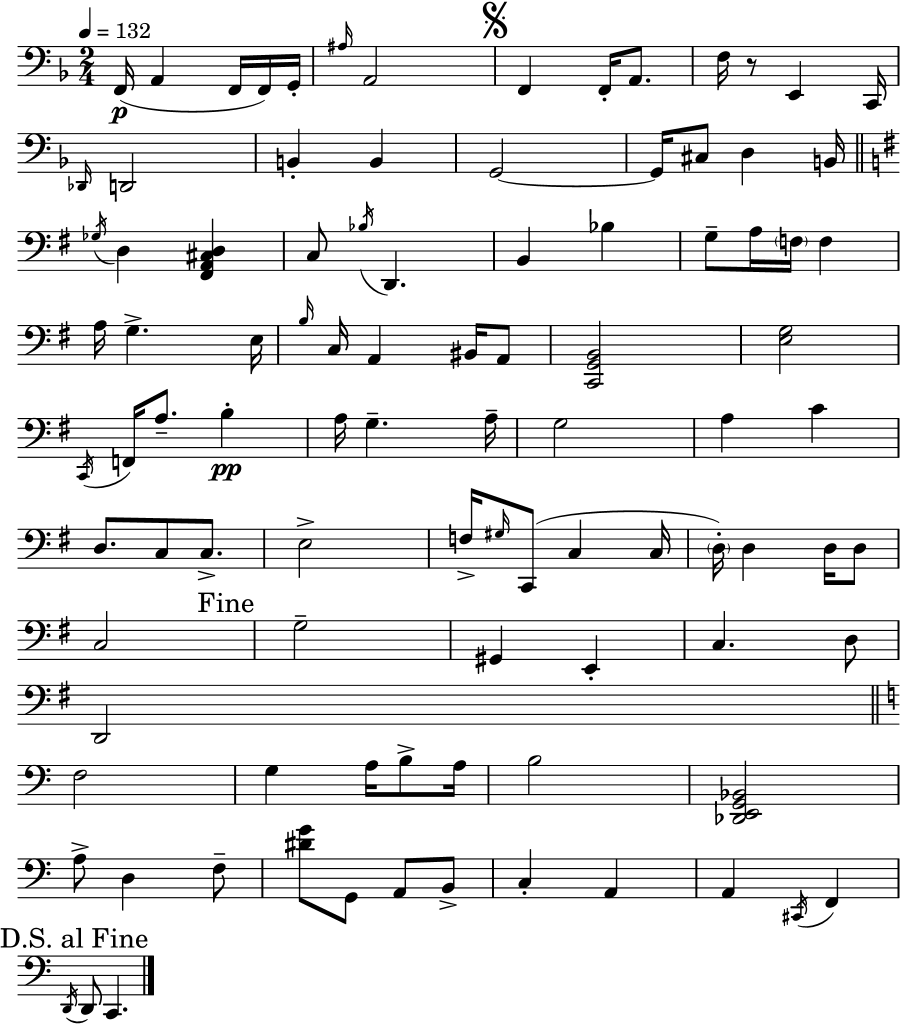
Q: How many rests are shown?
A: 1